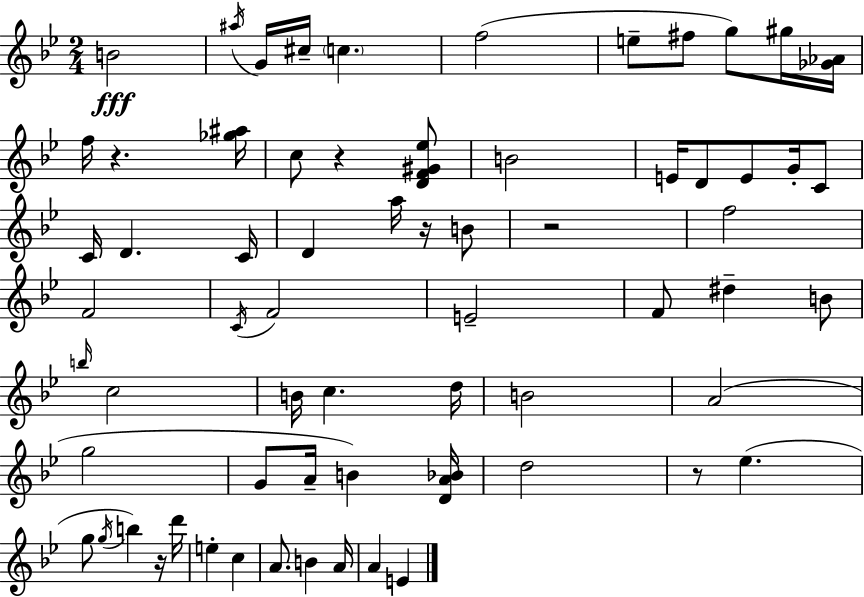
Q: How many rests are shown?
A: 6